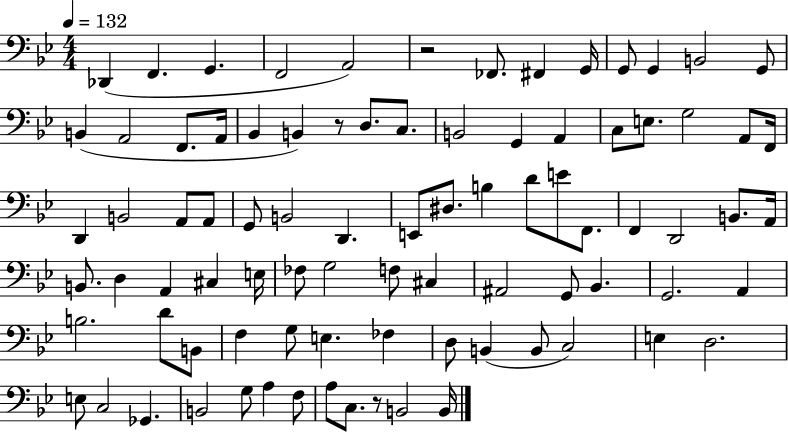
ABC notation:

X:1
T:
M:4/4
L:1/8
Q:1/4=132
K:Bb clef=bass
(_D,,2 F,,3 G,,3 | F,,4 A,,4) | z4 _F,,3/2 ^F,,2 G,,/2 | G,, G,,2 =B,,4 G,, |
(=B,,2 A,,4 F,,3/2 A,,/2 | B,,2 =B,,2) z D,3/2 C,3/2 | =B,,4 G,,2 A,,2 | C, =E,3/2 G,4 A,, F,,/2 |
D,,2 =B,,4 A,, A,, | G,, =B,,4 D,,3 | =E,, ^D,3/2 =B,2 =D =E F,,3/2 | F,,2 D,,4 =B,,3/2 A,,/2 |
=B,,3/2 D,2 A,,2 ^C,2 =E,/2 | _F, G,4 =F, ^C,2 | ^A,,4 G,, B,,3 | G,,6 A,,2 |
=B,6 D =B,, | F,2 G, =E,3 _F,2 | D, (=B,,2 =B,, C,4) | =E,2 D,6 |
=E, C,4 _G,,3 | =B,,4 G, A,2 F, | A, C,3/2 z =B,,4 =B,,/2 |]